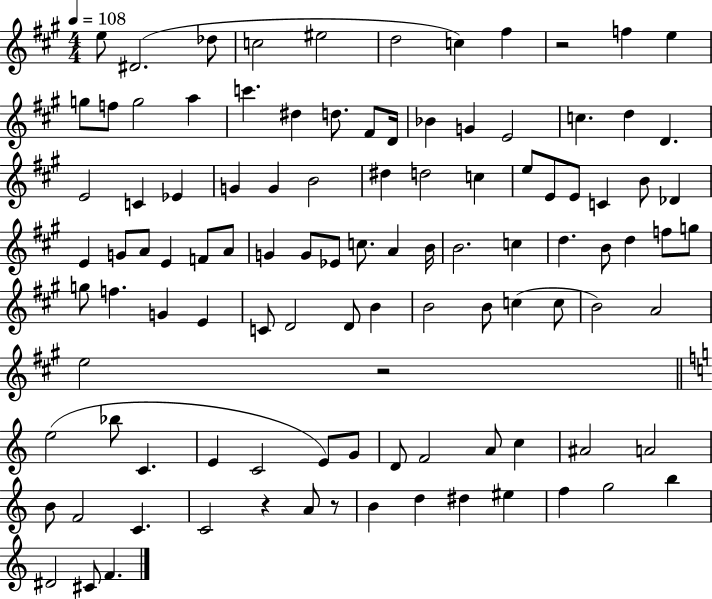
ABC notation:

X:1
T:
M:4/4
L:1/8
Q:1/4=108
K:A
e (^D6 _d | =c4 ^e4 | d4 =c2) f2 | z4 =f2 e2 |
=g =f =g4 a2 | =c'3 ^d2 =d3/2 F =D/2 | _B2 =G2 E4 | =c3 d2 D3 |
E4 =C2 _E2 | =G2 =G2 B4 | ^d2 =d4 =c2 | e E E =C2 B _D2 |
E2 =G A E2 =F A | =G2 =G _E =c3/2 A2 B/2 | B6 =c2 | d3 B d2 =f =g |
=g =f3 =G2 E2 | =C D4 D B2 | B4 B (=c2 =c | B4) A4 |
e4 z4 ||
K:C
(e4 _b C3 | E2 C4 E) G | D F4 A c2 | ^A4 =A4 |
B F4 C3 | C4 z2 A z | B2 d2 ^d2 ^e2 | f2 g4 b2 |
^D4 ^C F3 |]